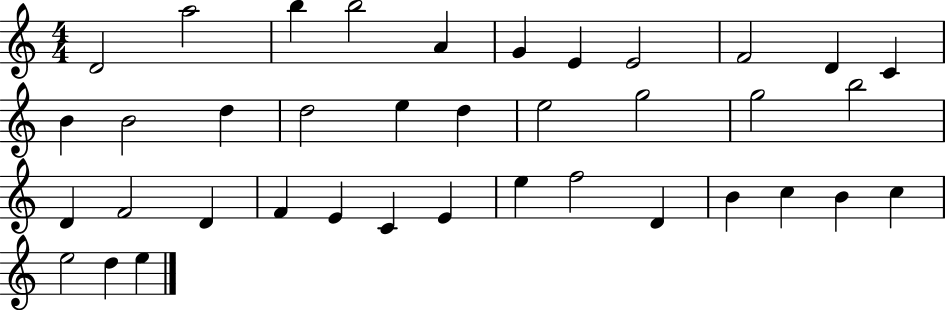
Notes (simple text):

D4/h A5/h B5/q B5/h A4/q G4/q E4/q E4/h F4/h D4/q C4/q B4/q B4/h D5/q D5/h E5/q D5/q E5/h G5/h G5/h B5/h D4/q F4/h D4/q F4/q E4/q C4/q E4/q E5/q F5/h D4/q B4/q C5/q B4/q C5/q E5/h D5/q E5/q